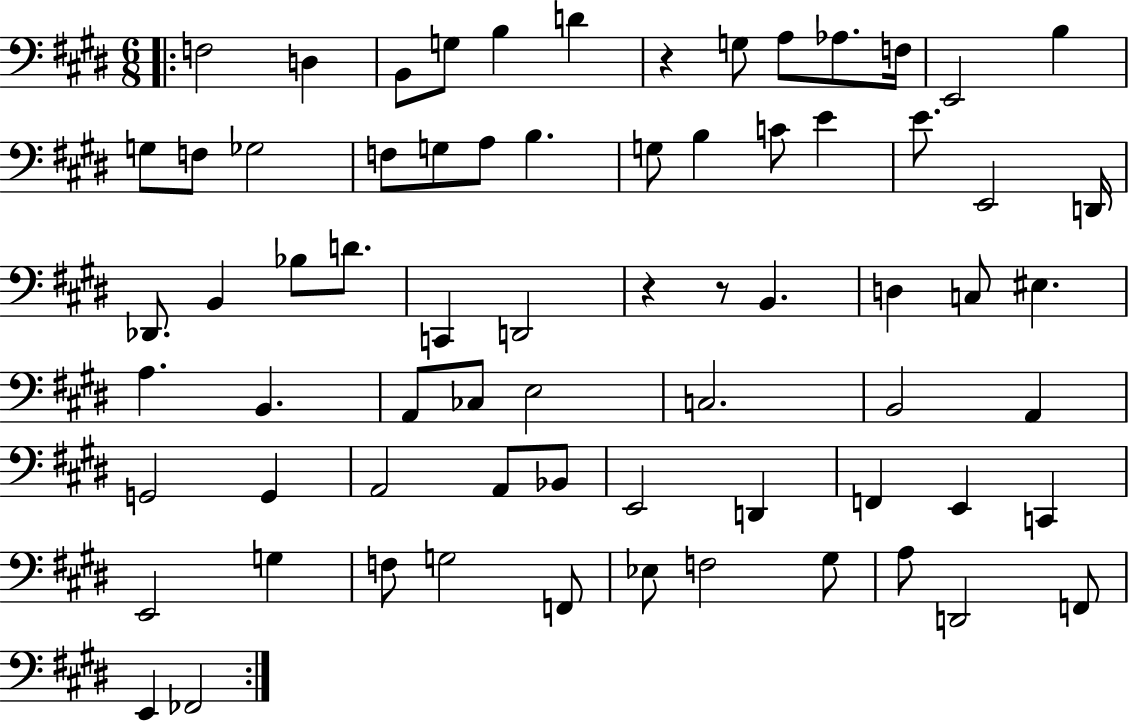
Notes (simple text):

F3/h D3/q B2/e G3/e B3/q D4/q R/q G3/e A3/e Ab3/e. F3/s E2/h B3/q G3/e F3/e Gb3/h F3/e G3/e A3/e B3/q. G3/e B3/q C4/e E4/q E4/e. E2/h D2/s Db2/e. B2/q Bb3/e D4/e. C2/q D2/h R/q R/e B2/q. D3/q C3/e E#3/q. A3/q. B2/q. A2/e Cb3/e E3/h C3/h. B2/h A2/q G2/h G2/q A2/h A2/e Bb2/e E2/h D2/q F2/q E2/q C2/q E2/h G3/q F3/e G3/h F2/e Eb3/e F3/h G#3/e A3/e D2/h F2/e E2/q Fb2/h